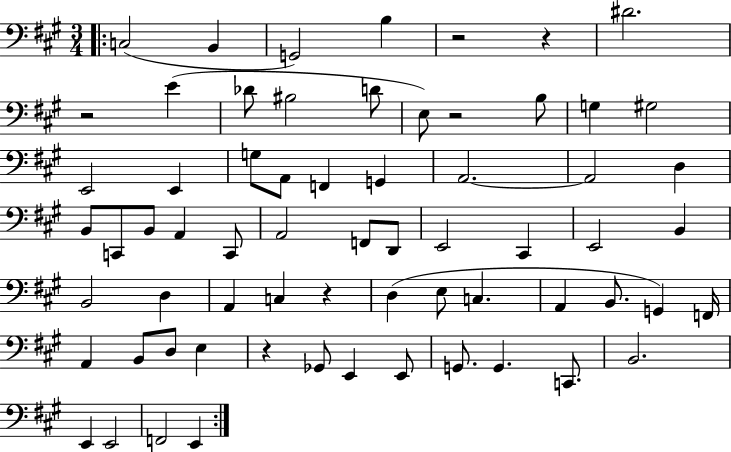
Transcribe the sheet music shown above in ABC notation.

X:1
T:
M:3/4
L:1/8
K:A clef=bass
|: (=C,4 B,,2 | =G,,4) B,2 | z4 z2 | ^D6 |
z4 (E2 | _D ^B,4 =D | E,) z4 B, | =G,2 ^G,4 |
E,,4 E,,2 | =G, A,, =F,,2 =G,,2 | A,,6- | A,,4 D,2 |
B,, =C,, B,, A,,2 =C,, | A,,4 =F,, D,, | E,,4 C,,2 | E,,4 B,,2 |
B,,4 D,2 | A,,2 =C,2 z2 | (D,2 E, =C,3 | A,,2 B,,3/2 =G,,2) =F,,/2 |
A,,2 B,, D, E,2 | z2 _G,, E,,2 E,, | =G,,3/2 =G,,3 =C,,3/2 | B,,6 |
E,,2 E,,4 | =F,,4 E,,2 :|